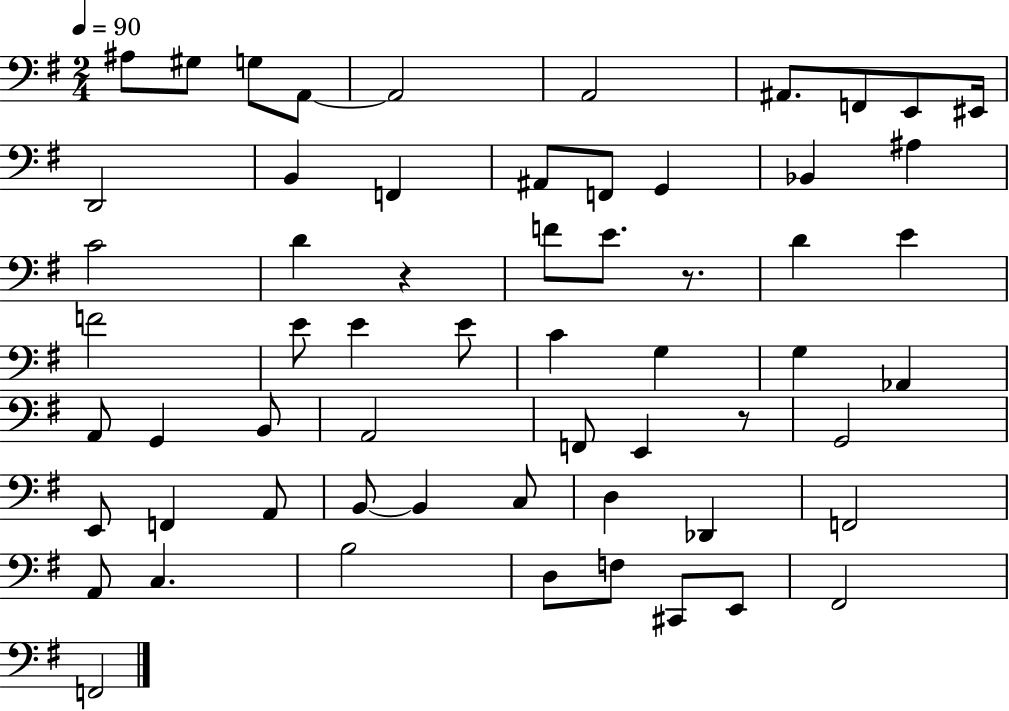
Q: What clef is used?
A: bass